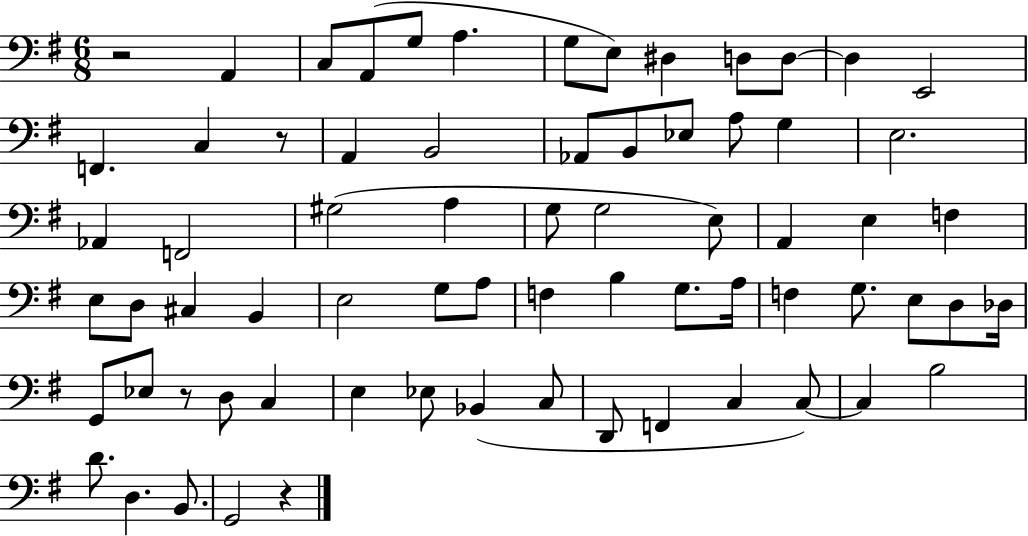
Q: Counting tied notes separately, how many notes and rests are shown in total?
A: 70